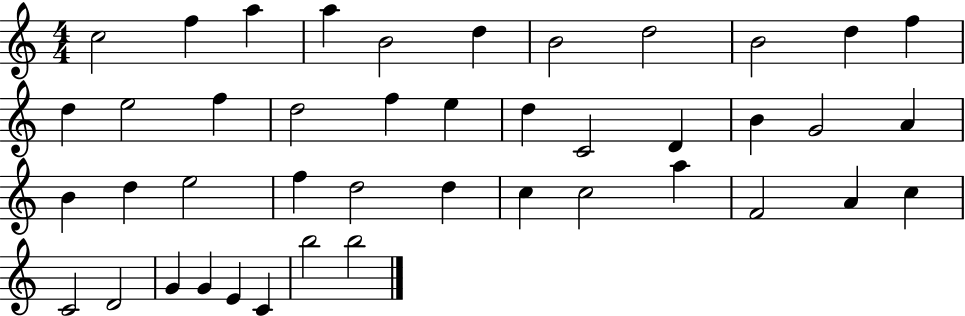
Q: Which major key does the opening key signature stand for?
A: C major